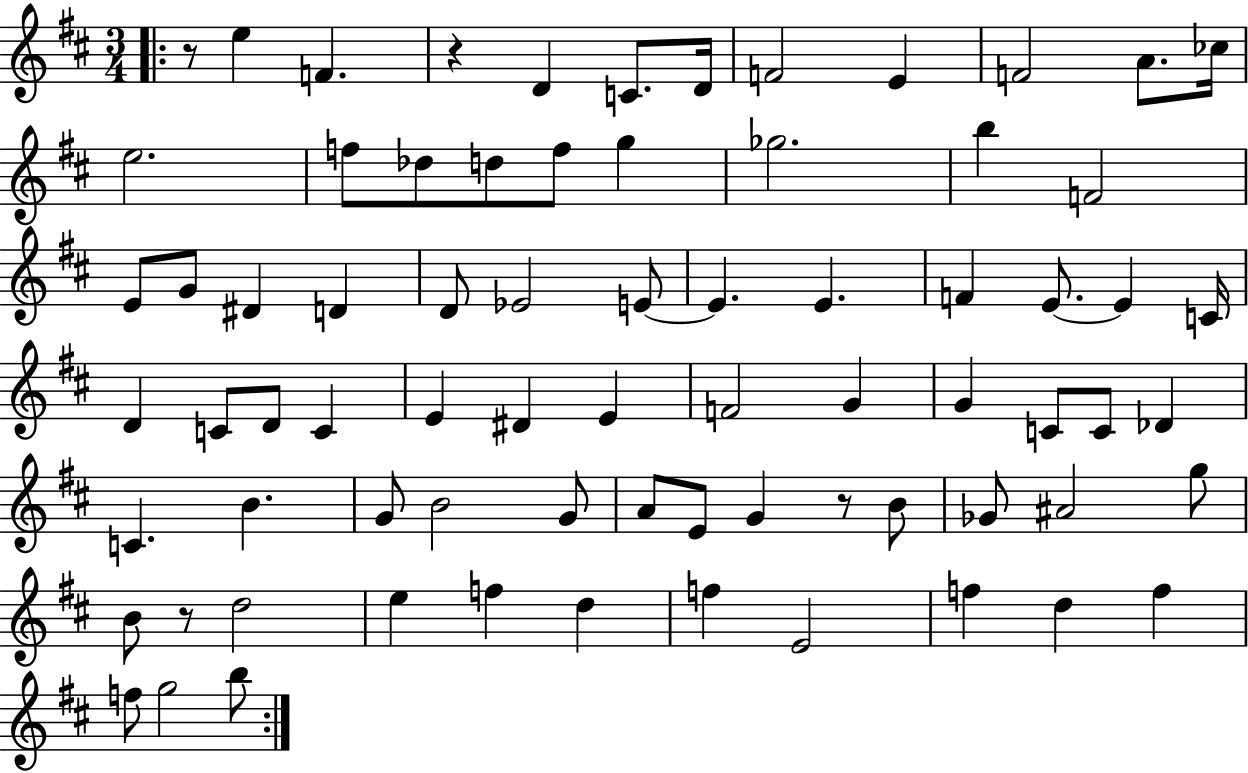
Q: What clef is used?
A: treble